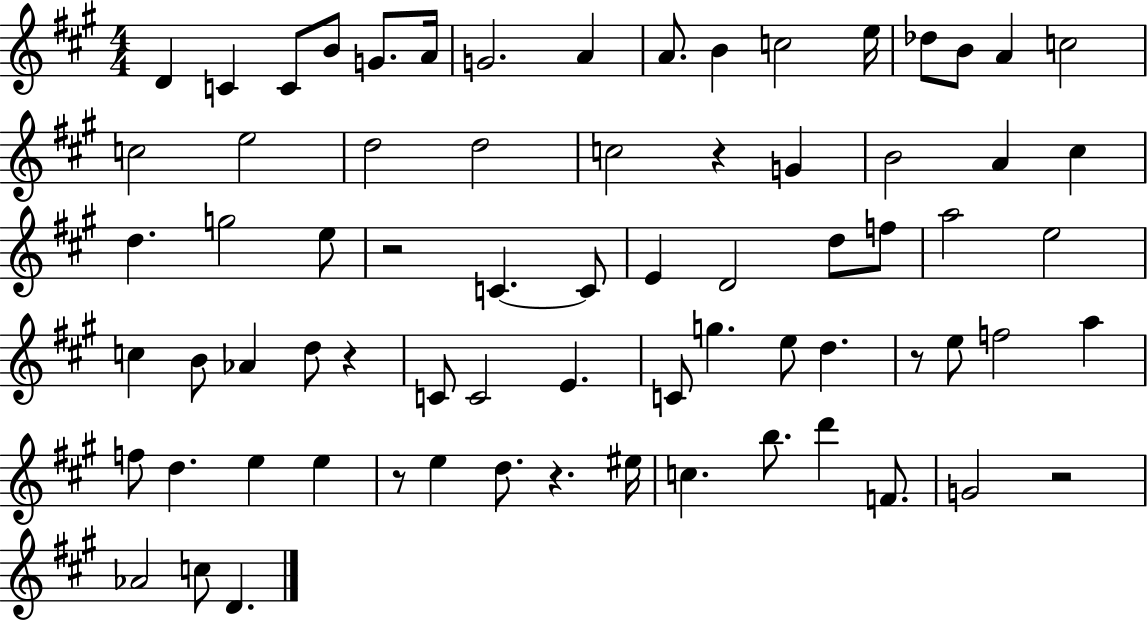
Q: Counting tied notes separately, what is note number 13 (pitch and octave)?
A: Db5